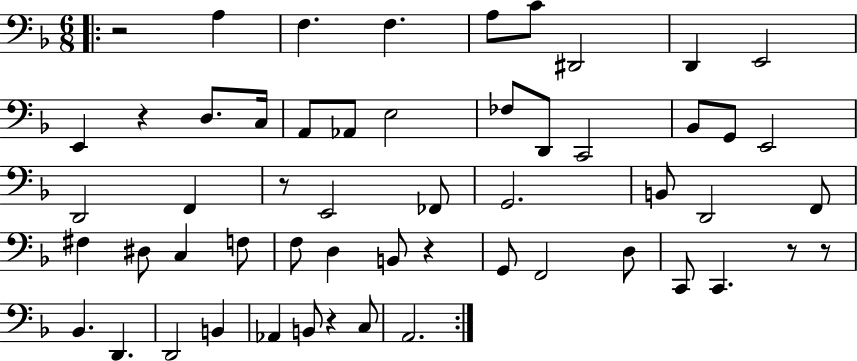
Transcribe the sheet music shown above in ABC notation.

X:1
T:
M:6/8
L:1/8
K:F clef=bass
|: z4 A,2 | F,3 F,3 | A, C ^D,,4 | D,,2 E,,4 |
E,,2 z2 D,3/2 C,/2 | A,, _A,, E,4 | _F, D,, C,,4 | B,, G,, E,,4 |
D,,4 F,,2 | z E,,4 _F,, | G,,6 | =B,, D,,4 F,, |
^F,2 ^D, C,2 =F, | F, D,2 =B,, z2 | G,, F,,4 D, | C,, C,,3 z z |
B,,3 D,,3 | D,,4 =B,,2 | _A,,2 =B,, z2 C, | A,,6 :|